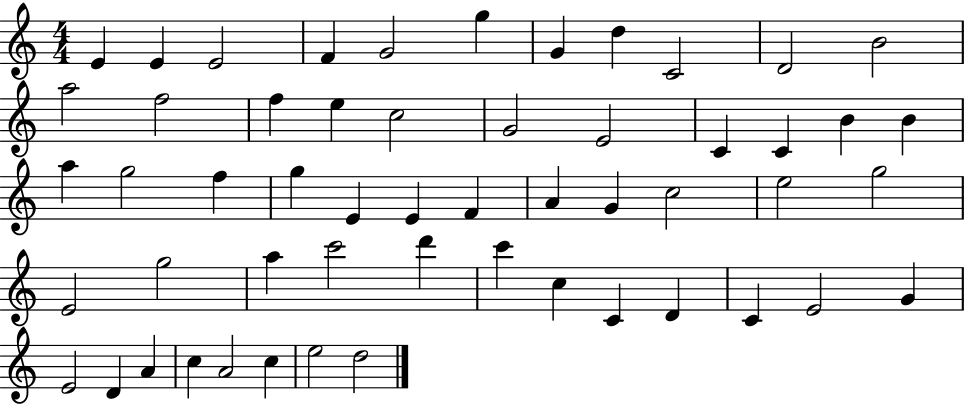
E4/q E4/q E4/h F4/q G4/h G5/q G4/q D5/q C4/h D4/h B4/h A5/h F5/h F5/q E5/q C5/h G4/h E4/h C4/q C4/q B4/q B4/q A5/q G5/h F5/q G5/q E4/q E4/q F4/q A4/q G4/q C5/h E5/h G5/h E4/h G5/h A5/q C6/h D6/q C6/q C5/q C4/q D4/q C4/q E4/h G4/q E4/h D4/q A4/q C5/q A4/h C5/q E5/h D5/h